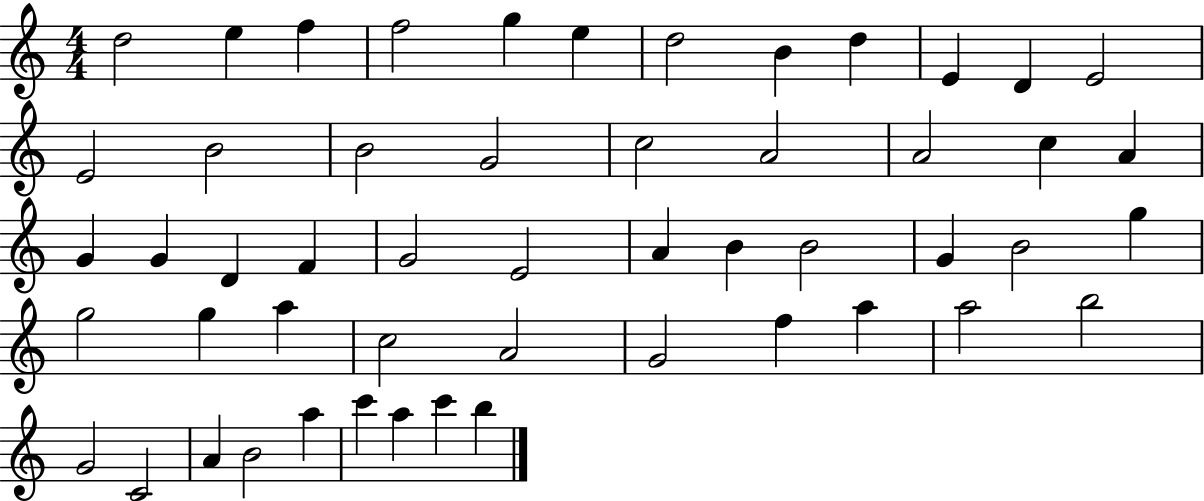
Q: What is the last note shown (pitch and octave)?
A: B5